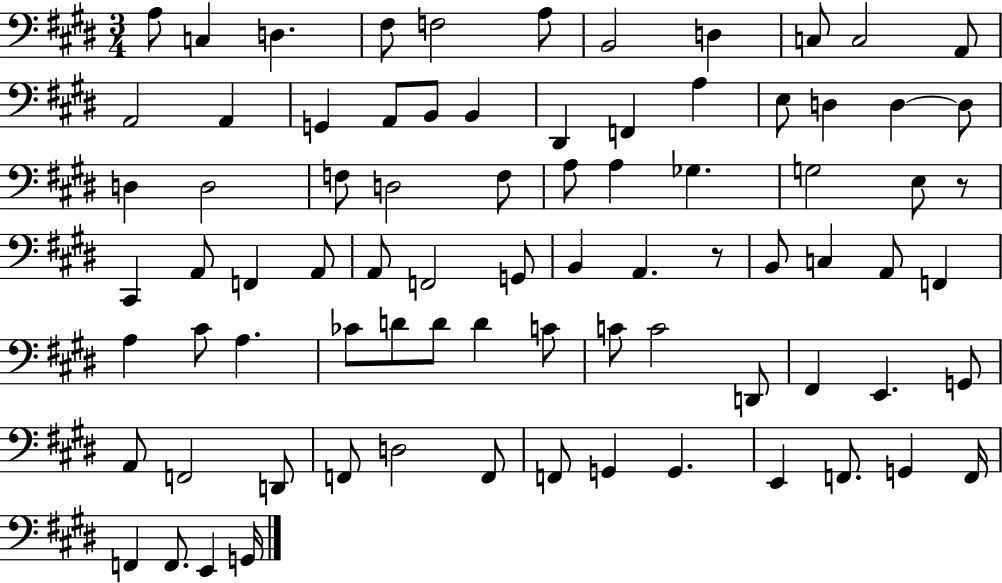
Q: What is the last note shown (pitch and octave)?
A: G2